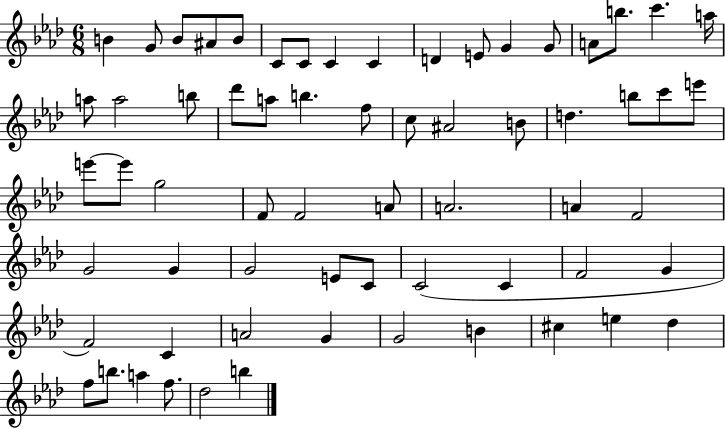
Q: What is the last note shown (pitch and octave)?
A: B5